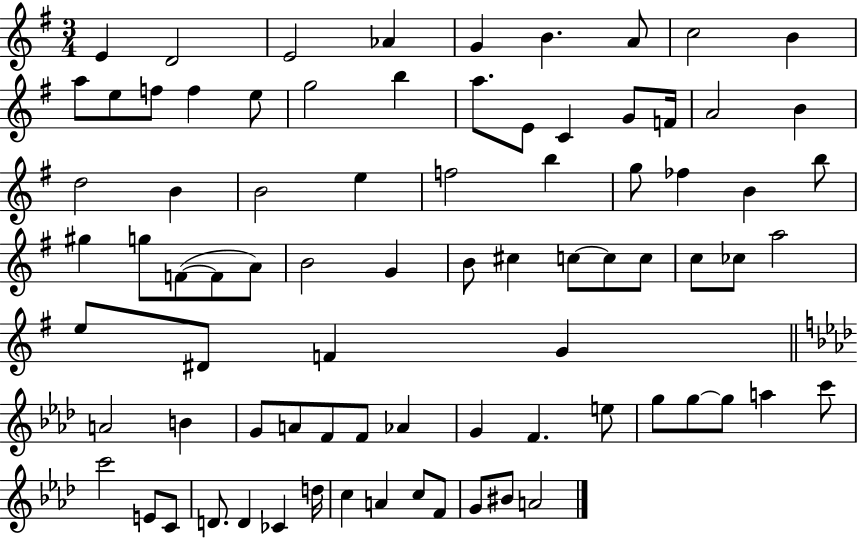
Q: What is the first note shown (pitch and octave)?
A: E4